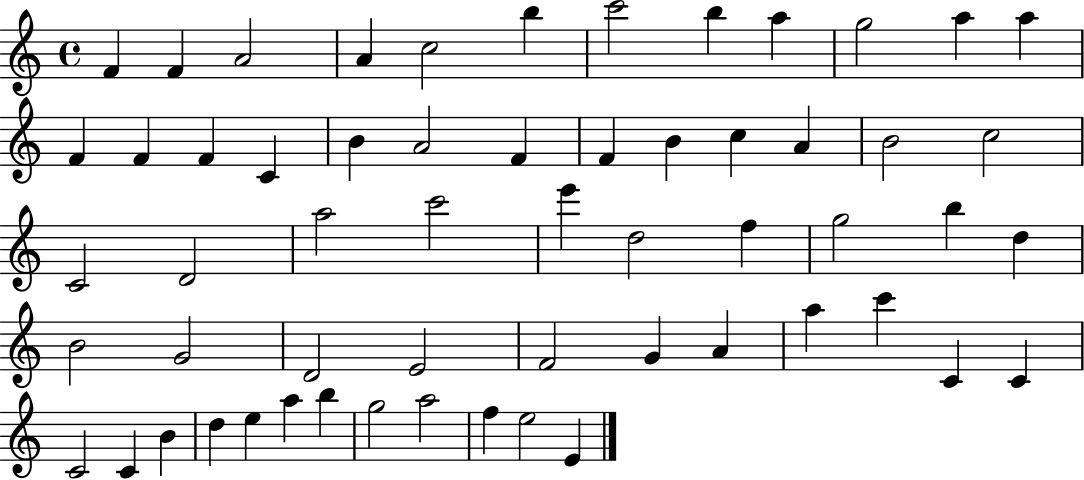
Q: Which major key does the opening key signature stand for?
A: C major